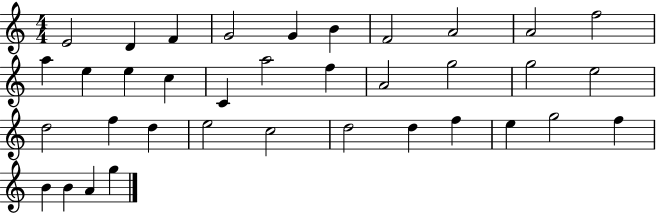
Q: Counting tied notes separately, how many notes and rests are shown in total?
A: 36